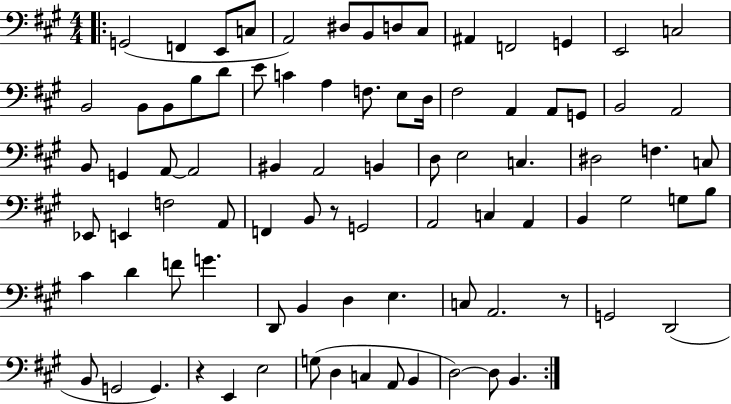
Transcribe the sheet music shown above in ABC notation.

X:1
T:
M:4/4
L:1/8
K:A clef=bass
|: (=G,,4 =F,,2 E,, =C, | A,,4) ^D, B,, =D, C, | ^A,,2 =F,,4 =G,,2 | E,,4 =C,4 |
B,,4 B,, B,, B, D | E =C2 A,2 =F,3/2 E, D,/2 | F,4 A,,2 A,, =G,, | B,,4 A,,4 |
B,, =G,,2 A,,- A,,4 | ^B,,2 A,,4 =B,,2 | D, E,4 =C,3 | ^D,4 =F,3 =C, |
_E,, =E,,2 =F,4 A,, | =F,,2 B,, z =G,,4 | A,,4 =C,2 A,,2 | B,,2 G,4 =G, B, |
C2 D2 =F =G3 | D,, B,,2 D,2 E,3 | =C, A,,6 z | =G,,4 (D,,4 |
B,, =G,,4 =G,,3) | z2 E,,2 E,4 | (=G, D,2 =C,2 A,, B,,2 | D,4-) D, B,,3 :|